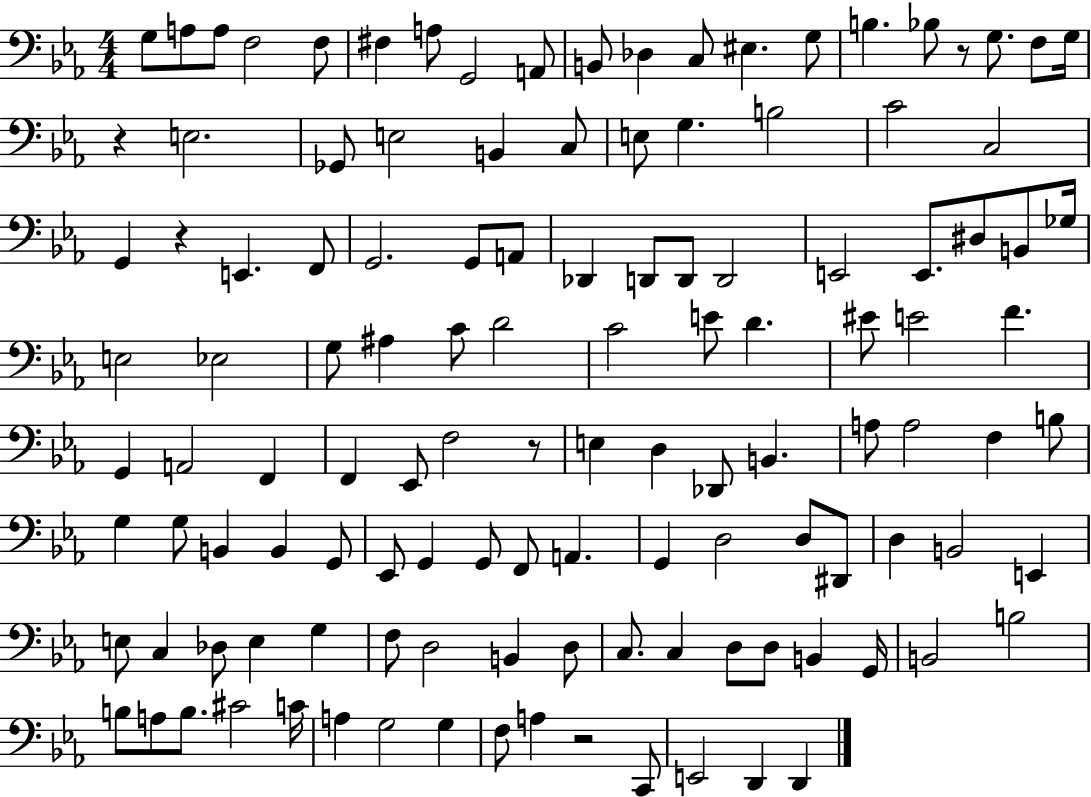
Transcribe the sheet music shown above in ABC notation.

X:1
T:
M:4/4
L:1/8
K:Eb clef=bass
G, =A, =A, F,4 F, | ^F,2 =A, G,,4 =A,, | =B,, _D,2 C, ^E,3 G, | =B,3 _B, z G,3/2 F, G,/2 |
z2 =E,6 | _G,, =E,4 =B,,2 C, | =E, G,3 =B,4 | C4 C,4 |
G,,2 z2 =E,,3 F,, | G,,6 G,, =A,, | _D,,2 =D,, =D,, =D,,4 | =E,,4 =E,,3/2 ^D, =B,, _G,/2 |
=E,4 _E,4 | G, ^A,2 C D4 | C4 =E D3 | ^E =E4 F3 |
G,,2 =A,,4 F,,2 | F,,2 E,, F,4 z | =E,2 D,2 _D,, =B,,3 | =A, =A,4 F,2 =B, |
G,2 G, =B,,2 =B,,2 G,, | E,, G,,2 G,, F,, =A,,3 | G,,2 D,4 D, ^D,, | D,2 =B,,4 =E,,2 |
=E, C,2 _D, =E,2 G,2 | F, D,4 =B,,2 D, | C,3/2 C,2 D, D, =B,,2 G,,/2 | =B,,4 =B,4 |
=B, =A, =B,3/2 ^C4 =C/2 | =A,2 G,4 G,2 | F, =A,2 z4 C,, | =E,,4 D,,2 D,,2 |]